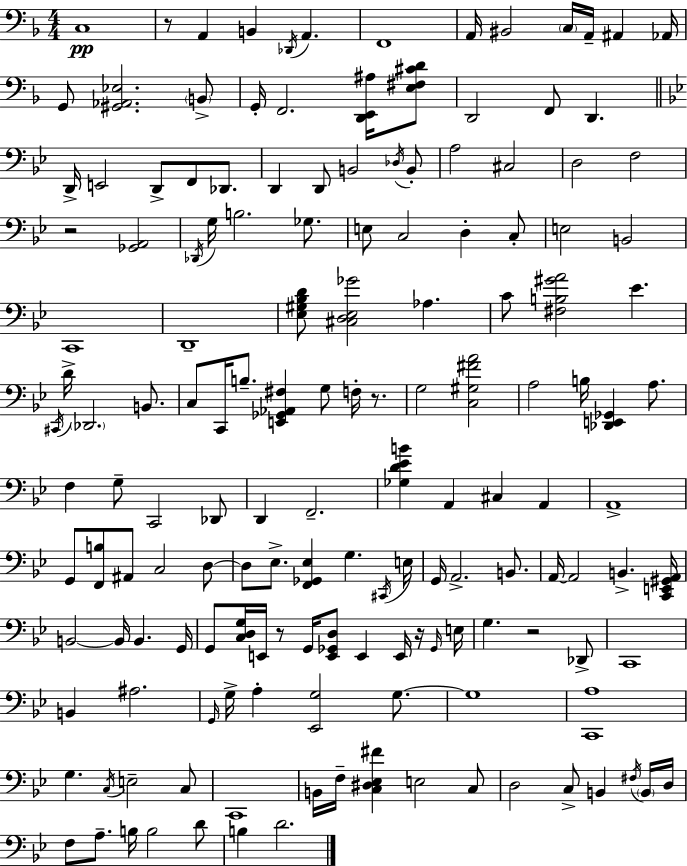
{
  \clef bass
  \numericTimeSignature
  \time 4/4
  \key d \minor
  c1\pp | r8 a,4 b,4 \acciaccatura { des,16 } a,4. | f,1 | a,16 bis,2 \parenthesize c16 a,16-- ais,4 aes,16 | \break g,8 <gis, aes, ees>2. \parenthesize b,8-> | g,16-. f,2. <d, e, ais>16 <e fis cis' d'>8 | d,2 f,8 d,4. | \bar "||" \break \key bes \major d,16-> e,2 d,8-> f,8 des,8. | d,4 d,8 b,2 \acciaccatura { des16 } b,8-. | a2 cis2 | d2 f2 | \break r2 <ges, a,>2 | \acciaccatura { des,16 } g16 b2. ges8. | e8 c2 d4-. c8-. | e2 b,2 | \break c,1 | d,1-- | <ees gis bes d'>8 <cis d ees ges'>2 aes4. | c'8 <fis b gis' a'>2 ees'4. | \break \acciaccatura { cis,16 } d'16-> \parenthesize des,2. b,8. | c8 c,16 b8.-- <e, ges, aes, fis>4 g8 f16-. r8. | g2 <c gis fis' a'>2 | a2 b16 <des, e, ges,>4 a8. | \break f4 g8-- c,2 des,8 | d,4 f,2.-- | <ges d' ees' b'>4 a,4 cis4 a,4 | a,1-> | \break g,8 <f, b>8 ais,8 c2 d8~ | d8 ees8.-> <f, ges, ees>4 g4. \acciaccatura { cis,16 } e16 | g,16 a,2.-> b,8. | a,16~ a,2 b,4.-> <c, e, gis, a,>16 | \break b,2~ b,16 b,4. g,16 | g,8 <c d g>16 e,16 r8 g,16 <e, ges, d>8 e,4 e,16 r16 \grace { ges,16 } e16 | g4. r2 des,8-> | c,1 | \break b,4 ais2. | \grace { g,16 } g16-> a4-. <ees, g>2 g8.~ | g1 | <c, a>1 | \break g4. \acciaccatura { c16 } e2-- c8 | c,1 | b,16 f16-- <c dis ees fis'>4 e2 c8 | d2 c8-> b,4 \acciaccatura { fis16 } \parenthesize b,16 d16 | \break f8 a8.-- b16 b2 d'8 | b4 d'2. | \bar "|."
}